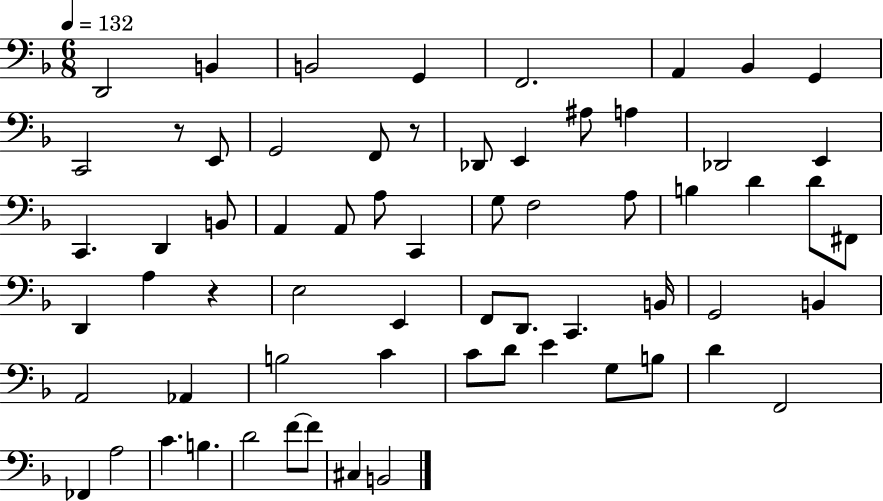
X:1
T:
M:6/8
L:1/8
Q:1/4=132
K:F clef=bass
D,,4 =B,,2 | =B,,4 G,,2 | F,,6 | A,,2 B,,2 G,,2 |
C,,4 z E,, | G,,4 F,, z | _D,, E,,2 ^A, =A,2 | _D,,4 E,,2 |
C,,3 D,,2 =B,, | A,,2 A,, A, C,,2 | G, F,4 A, | =B,2 D2 D ^F,, |
D,,2 A,2 z2 | E,4 E,,2 | F,, D,,3/2 C,,3 =B,,/2 | G,,4 =B,,2 |
A,,4 _A,,2 | =B,4 C2 | C D E2 G, =B, | D2 F,,4 |
_F,,2 A,4 | C3 =B,3 | D4 F- F | ^C,2 =B,,4 |]